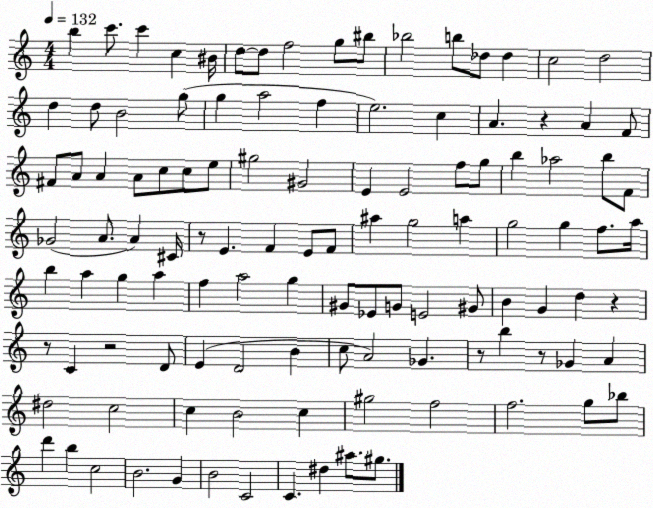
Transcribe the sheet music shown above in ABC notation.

X:1
T:
M:4/4
L:1/8
Q:1/4=132
K:C
b2 c'3/2 c'2 c2 ^B/2 | d- d f4 g ^b | _b4 =b _d _d2 | c4 d4 |
d2 d B4 (g | g2 a4 f2 | e6) c2 | A3 z2 A2 F |
^F A A2 A c c e | ^g4 ^G4 | E2 E4 f g | b2 _a4 b F |
(_G4 A3/2 A2) ^C/2 | z E3 F2 E F | ^a2 g4 =a2 | g4 g2 f3/2 a/2 |
b2 a2 g2 a2 | f2 a4 g2 | ^G _E =G =E4 ^G | B2 G2 d2 z2 |
z C2 z4 D | (E2 D4 B2 | c A4) _G3 | z b2 z _G2 A2 |
^d4 c4 | c2 B4 c2 | ^g4 f4 | f6 g _b |
d'2 b2 c4 | B6 G2 | B4 C4 | C3 ^d2 ^a3/2 ^g3/2 |]